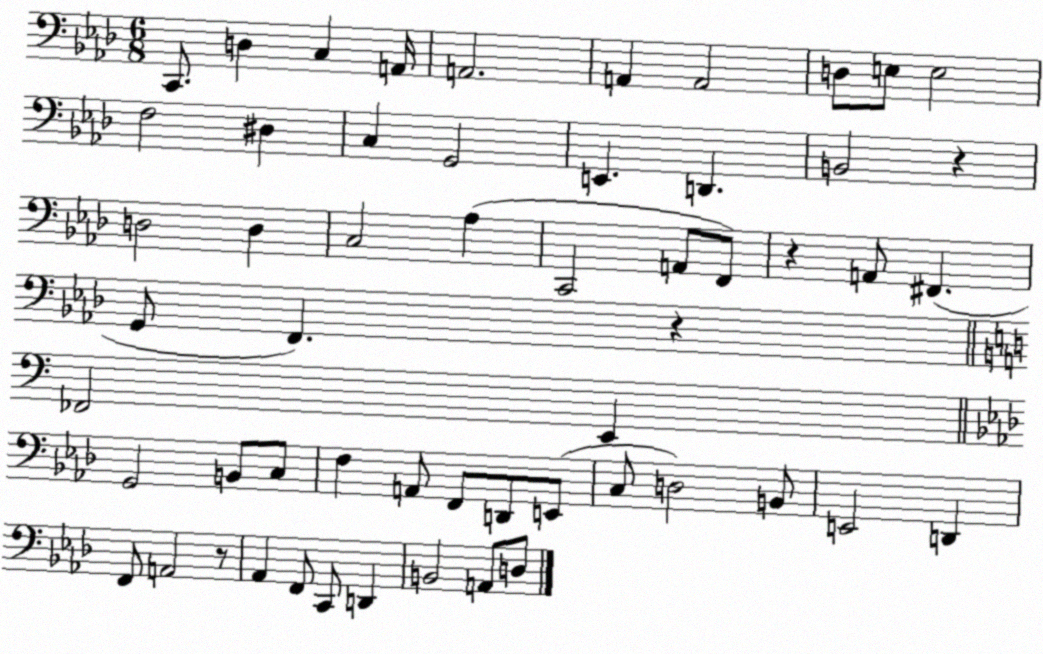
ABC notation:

X:1
T:
M:6/8
L:1/8
K:Ab clef=bass
C,,3/2 =D,2 C,2 =A,,/2 | =A,,6 | =A,,2 =A,,4 | =D, =E, =E,4 |
F,4 ^D,2 | C,2 G,,4 | =E,,3 =D,,3 | =B,,4 z2 |
=D,4 =D,2 | C,4 (A,2 | C,,4 =A,, F,,) | z2 =A,, (^F,,3 |
G,, F,,3) z2 ||
K:C clef=bass
_F,,4 E,,2 ||
K:Ab clef=bass
G,,4 =B,, C, | F,2 =A,, F,, =D,, (=E,, | C, =D,4) =B,, | =E,,4 =D,,2 |
F,, =A,,4 z | A,,2 F,, C,, =D,,2 | =B,,4 =A,, =D, |]